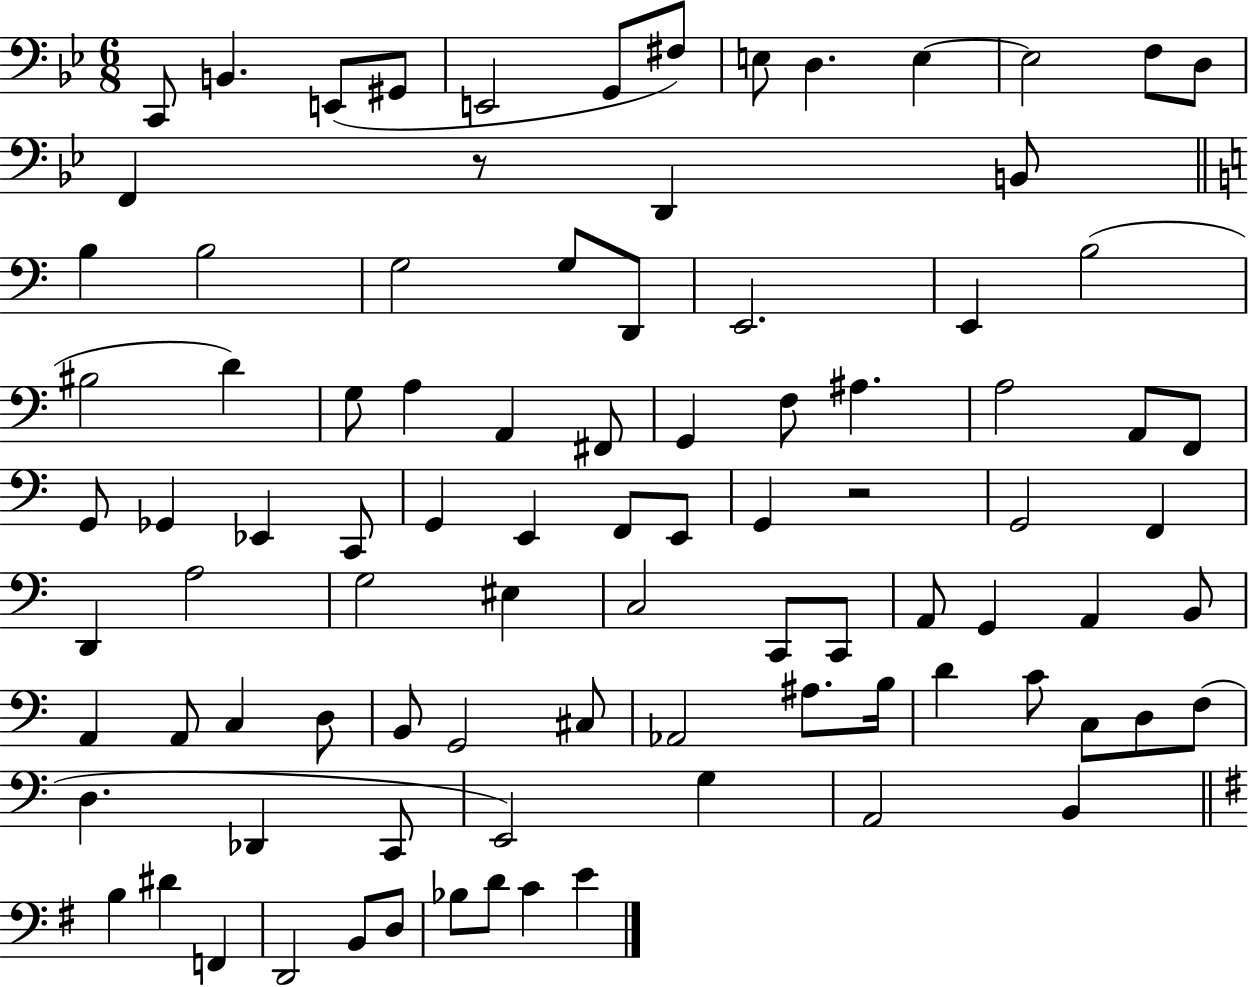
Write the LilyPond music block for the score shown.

{
  \clef bass
  \numericTimeSignature
  \time 6/8
  \key bes \major
  c,8 b,4. e,8( gis,8 | e,2 g,8 fis8) | e8 d4. e4~ | e2 f8 d8 | \break f,4 r8 d,4 b,8 | \bar "||" \break \key a \minor b4 b2 | g2 g8 d,8 | e,2. | e,4 b2( | \break bis2 d'4) | g8 a4 a,4 fis,8 | g,4 f8 ais4. | a2 a,8 f,8 | \break g,8 ges,4 ees,4 c,8 | g,4 e,4 f,8 e,8 | g,4 r2 | g,2 f,4 | \break d,4 a2 | g2 eis4 | c2 c,8 c,8 | a,8 g,4 a,4 b,8 | \break a,4 a,8 c4 d8 | b,8 g,2 cis8 | aes,2 ais8. b16 | d'4 c'8 c8 d8 f8( | \break d4. des,4 c,8 | e,2) g4 | a,2 b,4 | \bar "||" \break \key e \minor b4 dis'4 f,4 | d,2 b,8 d8 | bes8 d'8 c'4 e'4 | \bar "|."
}